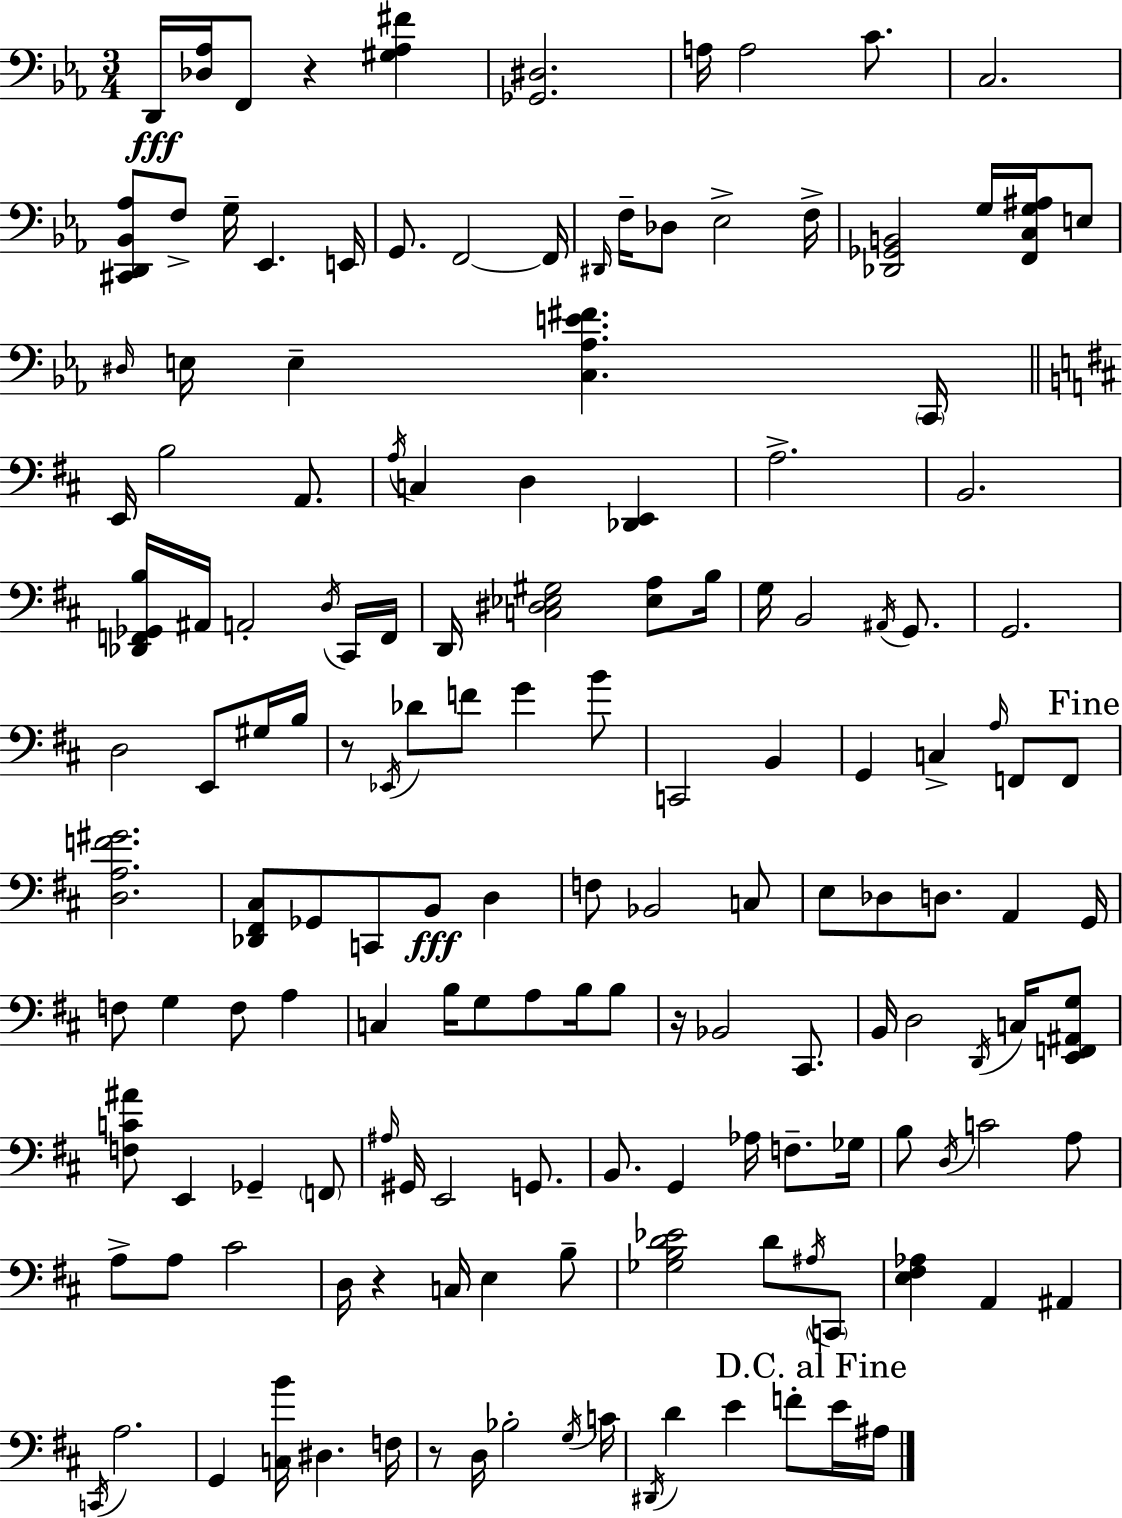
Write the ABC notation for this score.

X:1
T:
M:3/4
L:1/8
K:Eb clef=bass
!fff!D,,/2 [_D,A,]/2 F,, z2 [^G,A,^F]2 | [_G,,^D,]6 | =A,/2 =A,4 C3/2 | C,6 |
[^C,,D,,B,,A,] !accent!F, !tenuto!G,/2 E,,3 =E,,/2 | G,,3/2 F,,4- F,,/2 | {^D,,/2} !tenuto!F,/2 _D, !accent!E,4 !accent!F,/2 | [_D,,_G,,=B,,]4 =G,/2 [F,,C,=G,^A,]/2 =E, |
{^D,/2} =E,/2 !tenuto!=E,2 [C,A,=E^F]3 C,,/2 ||
K:D clef=bass
E,,/2 B,4 A,,3/2 | {/A,/2} =C,2 D,2 [_D,,E,,]2 | !accent!A,6 | B,,6 |
[_D,,=F,,_G,,B,]/2 ^A,,/2 .=A,,4 {/=D,/2} C,,/2 =F,,/2 | D,,/2 [=C,^D,_E,^G,]4 [_E,A,] B,/2 | G,/2 B,,4 {/^A,,/2} G,,3/2 | G,,6 |
D,4 E,, ^G,/2 B,/2 | z {/_E,,/2} _D =F G2 B | =C,,4 B,,2 | G,,2 !accent!=C,2 {A,/2} =F,, =F,, "^Fine"|
[D,A,=F^G]6 | [_D,,F,,C,] _G,, =C,, !fff!B,, =D,2 | =F, _B,,4 =C, | E, _D, =D,3/2 A,,2 G,,/2 |
=F, G,2 =F, A,2 | =C,2 B,/2 G, A, B,/2 B, | z/2 _B,,4 C,,3/2 | B,,/2 D,4 {/D,,/2} =C,/2 [E,,=F,,^A,,G,] |
[=F,=C^A] E,,2 !tenuto!_G,,2 =F,, | {^A,/2} ^G,,/2 E,,4 =G,,3/2 | B,,3/2 G,,2 _A,/2 !tenuto!=F,3/2 _G,/2 | B, {/D,/2} =C4 A, |
!accent!A, A, C4 | D,/2 z2 =C,/2 E,2 !tenuto!B, | [_G,B,D_E]4 D {/^A,/2} =C,, | [E,F,_A,]2 =A,,2 ^A,,2 |
{/=C,,/2} A,6 | G,,2 [=C,B]/2 ^D,3 =F,/2 | z D,/2 ._B,4 {/G,/2} =C/2 | {/^D,,/2} =D2 E2 .=F E/2 ^A,/2 "^D.C. al Fine"|]